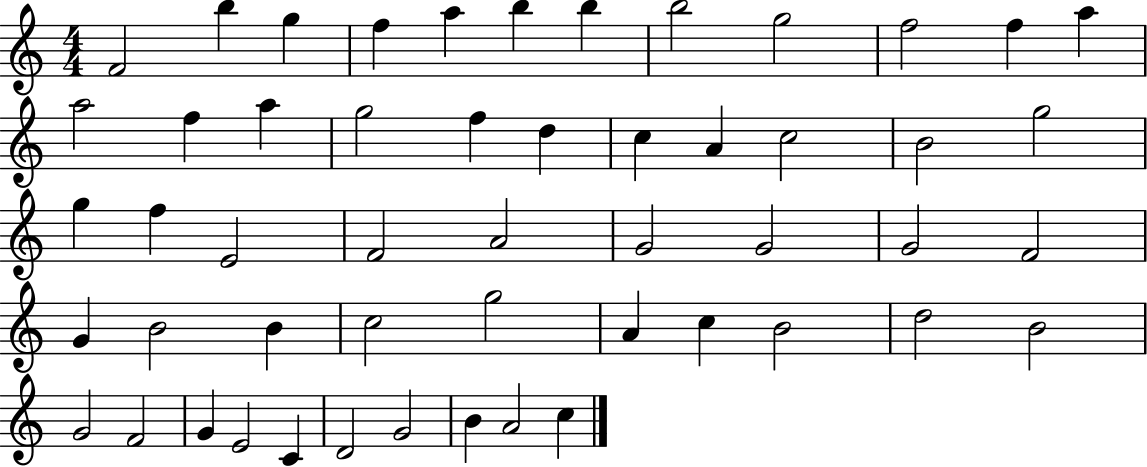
F4/h B5/q G5/q F5/q A5/q B5/q B5/q B5/h G5/h F5/h F5/q A5/q A5/h F5/q A5/q G5/h F5/q D5/q C5/q A4/q C5/h B4/h G5/h G5/q F5/q E4/h F4/h A4/h G4/h G4/h G4/h F4/h G4/q B4/h B4/q C5/h G5/h A4/q C5/q B4/h D5/h B4/h G4/h F4/h G4/q E4/h C4/q D4/h G4/h B4/q A4/h C5/q